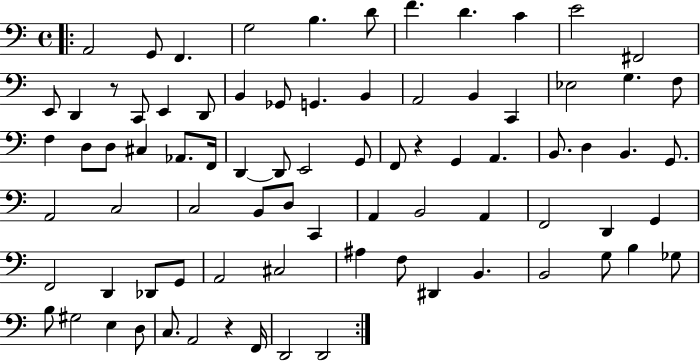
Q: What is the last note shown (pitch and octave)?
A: D2